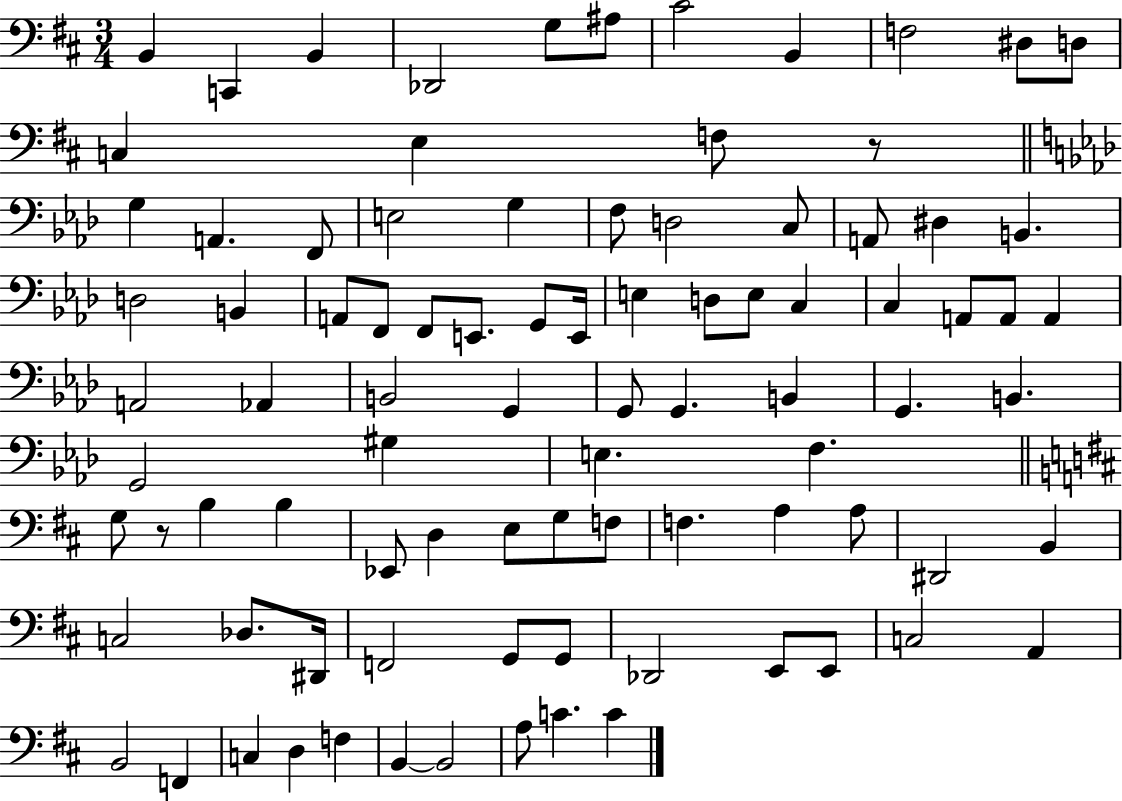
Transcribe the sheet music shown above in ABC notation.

X:1
T:
M:3/4
L:1/8
K:D clef=bass
B,,2 =C,,2 B,,2 | _D,,4 G, ^A, | C4 B,,2 | =F,4 ^D, =D, |
=C,2 E,2 =F, z ||
K:Fm clef=bass
G,2 =A,,3 F,, | =E,4 G,2 | F, =D,4 C, | =A,, ^D,2 =B,,3 |
=D,4 =B,,2 | =A,, F,, F,, =E,,3/2 G,, =E,,/2 | =E,2 =D, =E, C,2 | C,2 =A,, =A,, =A,,2 |
=A,,4 _A,,2 | =B,,4 G,,2 | G,, G,,3 =B,,2 | G,,3 =B,,3 |
G,,4 ^G,2 | =E,3 F,3 ||
K:D clef=bass
G, z B,2 B,2 | _E,, D,2 =E, G, =F, | =F,3 A,2 A, | ^D,,4 B,,2 |
=C,4 _D,3/2 ^D,,/2 | =F,,4 G,, G,, | _D,,4 E,, E,, | =C,4 A,,2 |
B,,4 =F,,2 | =C,2 D,2 =F,2 | B,,2- B,,4 | A, =C3 =C2 |]